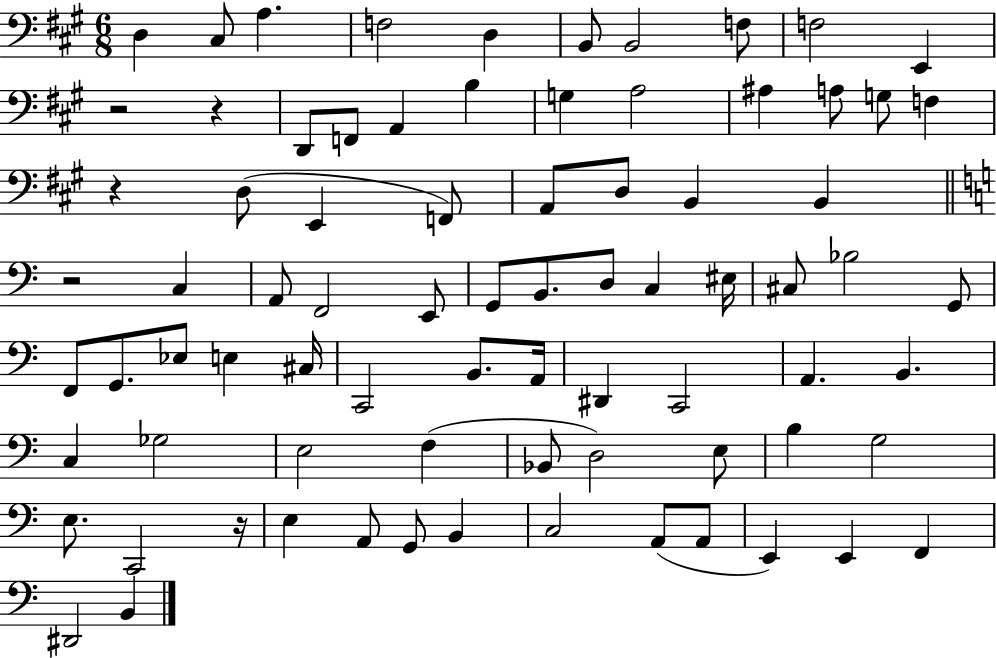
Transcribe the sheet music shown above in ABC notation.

X:1
T:
M:6/8
L:1/8
K:A clef=bass
D,2 C, A,3 | =F,4 D,2 | B,, B,,4 =F, | =F,4 E,,2 |
z4 z2 | D,, =F,, A,,2 B,2 | =G,2 A,4 | ^A,2 =A, =G, =F,2 |
z2 (D, E,,2 =F,,) | A,, D, B,,2 B,,2 ||
K:Am clef=bass
z4 C,2 | A,, F,,4 E,, | G,, B,,3/2 D, C,2 ^E,/2 | ^C, _B,4 G,, |
F,, G,,3/2 _E, =E,2 ^C,/2 | C,,4 B,,3/2 A,,/2 | ^D,,2 C,,4 | A,,3 B,,3 |
C,2 _G,4 | E,4 (F,2 | _B,, D,4) E, | B,2 G,4 |
E,3/2 C,,4 z/2 | E,2 A,, G,, B,,2 | C,4 (A,, A,, | E,,2) E,,2 F,,2 |
^D,,4 B,,2 |]